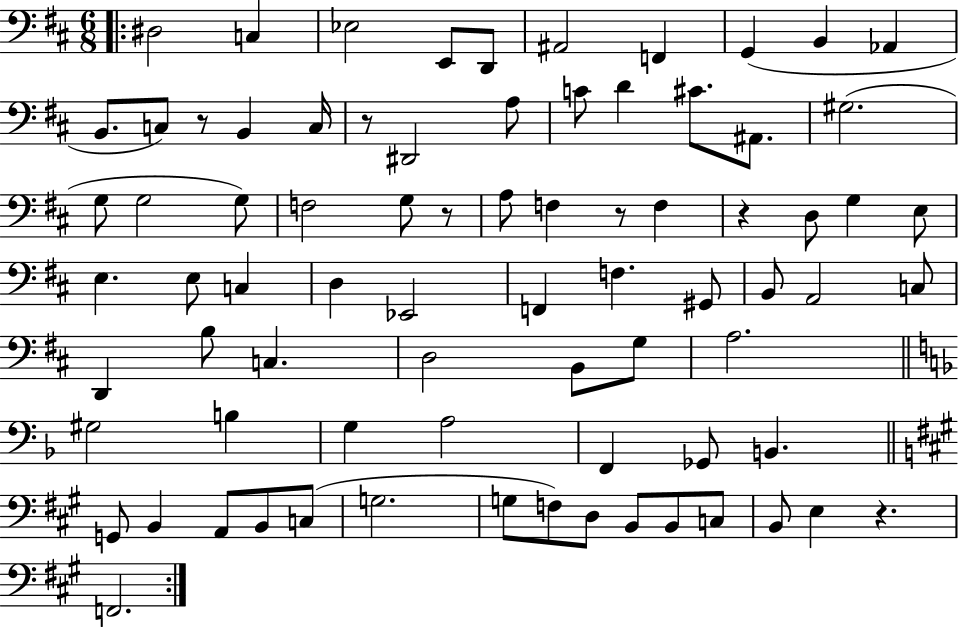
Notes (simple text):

D#3/h C3/q Eb3/h E2/e D2/e A#2/h F2/q G2/q B2/q Ab2/q B2/e. C3/e R/e B2/q C3/s R/e D#2/h A3/e C4/e D4/q C#4/e. A#2/e. G#3/h. G3/e G3/h G3/e F3/h G3/e R/e A3/e F3/q R/e F3/q R/q D3/e G3/q E3/e E3/q. E3/e C3/q D3/q Eb2/h F2/q F3/q. G#2/e B2/e A2/h C3/e D2/q B3/e C3/q. D3/h B2/e G3/e A3/h. G#3/h B3/q G3/q A3/h F2/q Gb2/e B2/q. G2/e B2/q A2/e B2/e C3/e G3/h. G3/e F3/e D3/e B2/e B2/e C3/e B2/e E3/q R/q. F2/h.